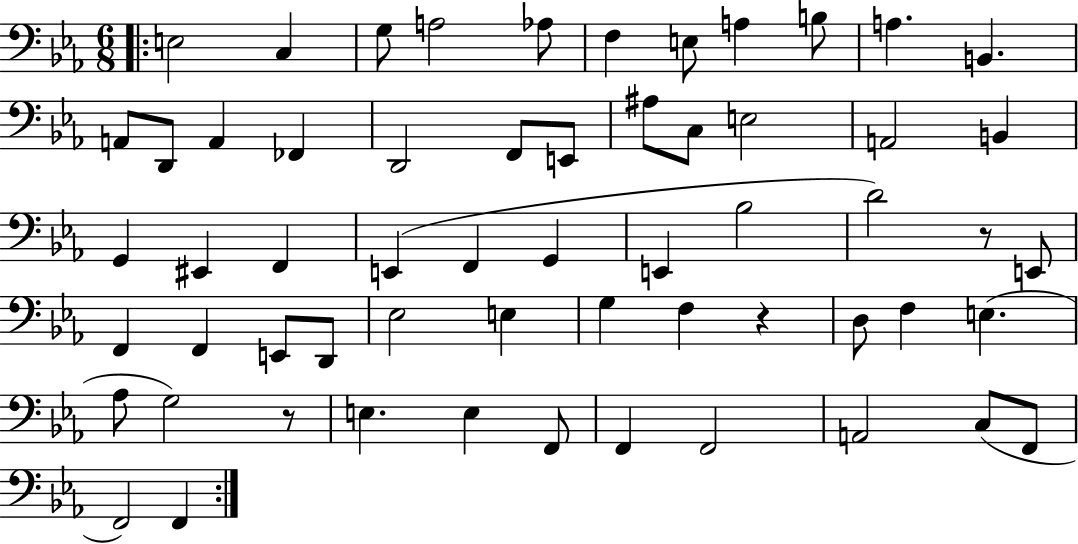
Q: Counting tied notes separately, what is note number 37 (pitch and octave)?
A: D2